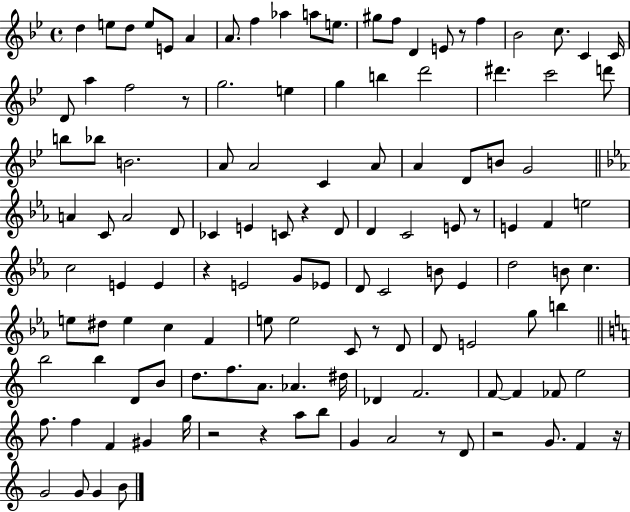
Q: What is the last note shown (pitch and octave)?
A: B4